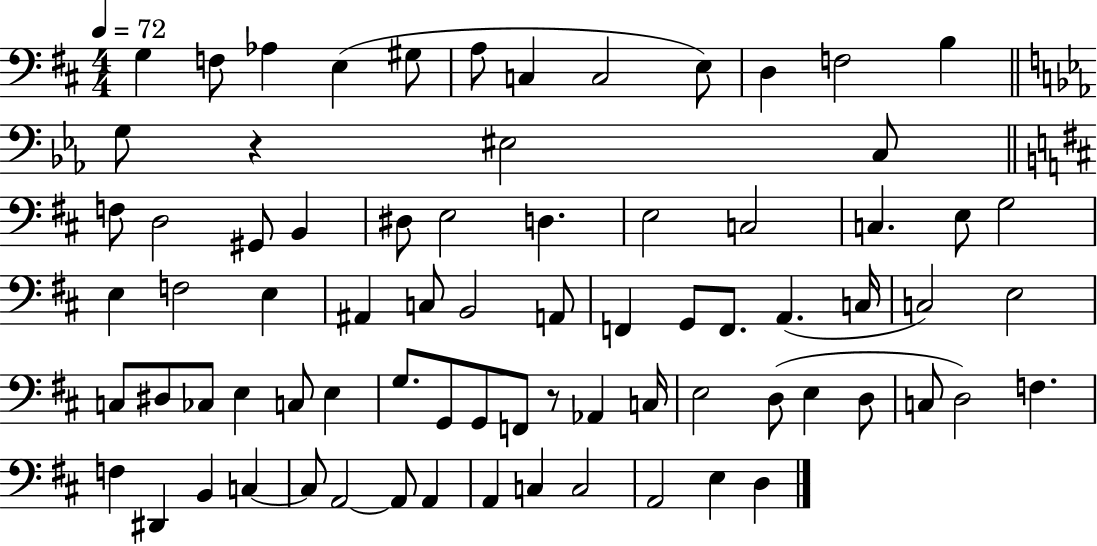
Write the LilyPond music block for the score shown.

{
  \clef bass
  \numericTimeSignature
  \time 4/4
  \key d \major
  \tempo 4 = 72
  g4 f8 aes4 e4( gis8 | a8 c4 c2 e8) | d4 f2 b4 | \bar "||" \break \key ees \major g8 r4 eis2 c8 | \bar "||" \break \key d \major f8 d2 gis,8 b,4 | dis8 e2 d4. | e2 c2 | c4. e8 g2 | \break e4 f2 e4 | ais,4 c8 b,2 a,8 | f,4 g,8 f,8. a,4.( c16 | c2) e2 | \break c8 dis8 ces8 e4 c8 e4 | g8. g,8 g,8 f,8 r8 aes,4 c16 | e2 d8( e4 d8 | c8 d2) f4. | \break f4 dis,4 b,4 c4~ | c8 a,2~ a,8 a,4 | a,4 c4 c2 | a,2 e4 d4 | \break \bar "|."
}